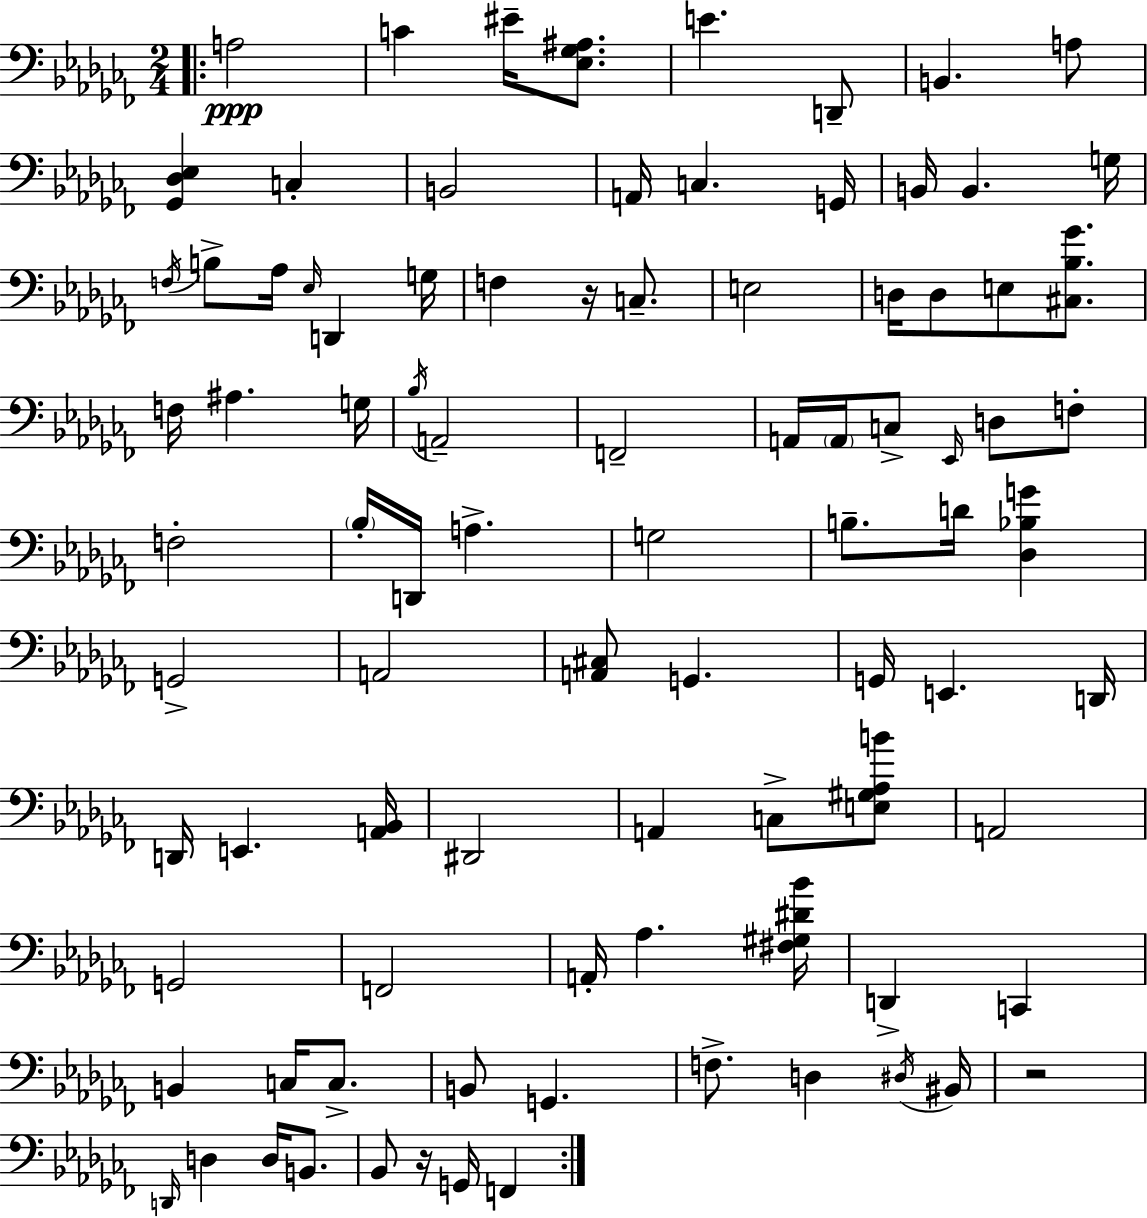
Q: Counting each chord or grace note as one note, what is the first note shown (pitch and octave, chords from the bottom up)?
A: A3